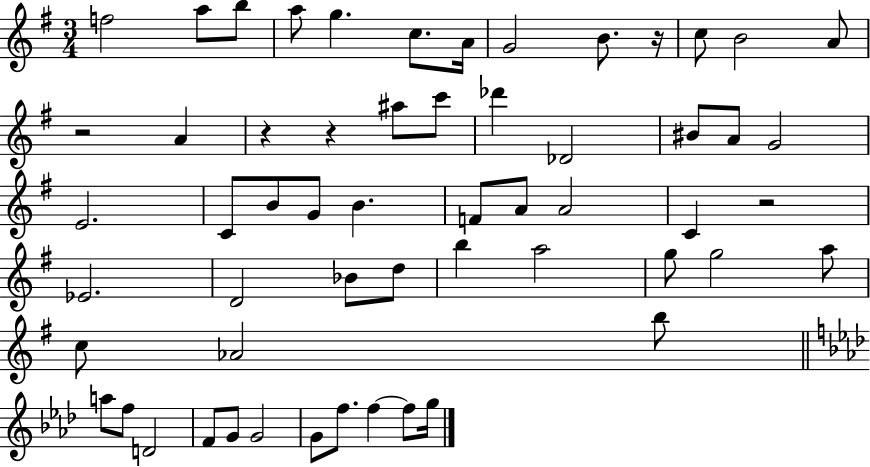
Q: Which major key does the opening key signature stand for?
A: G major